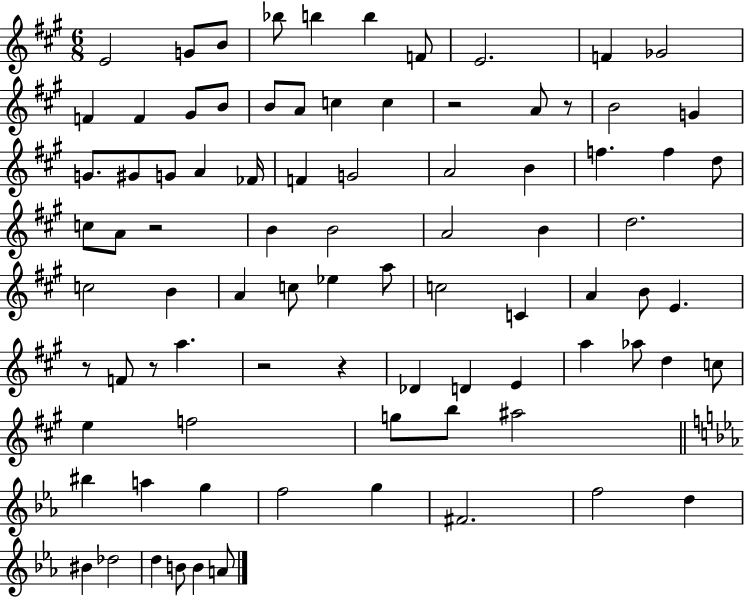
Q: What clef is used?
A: treble